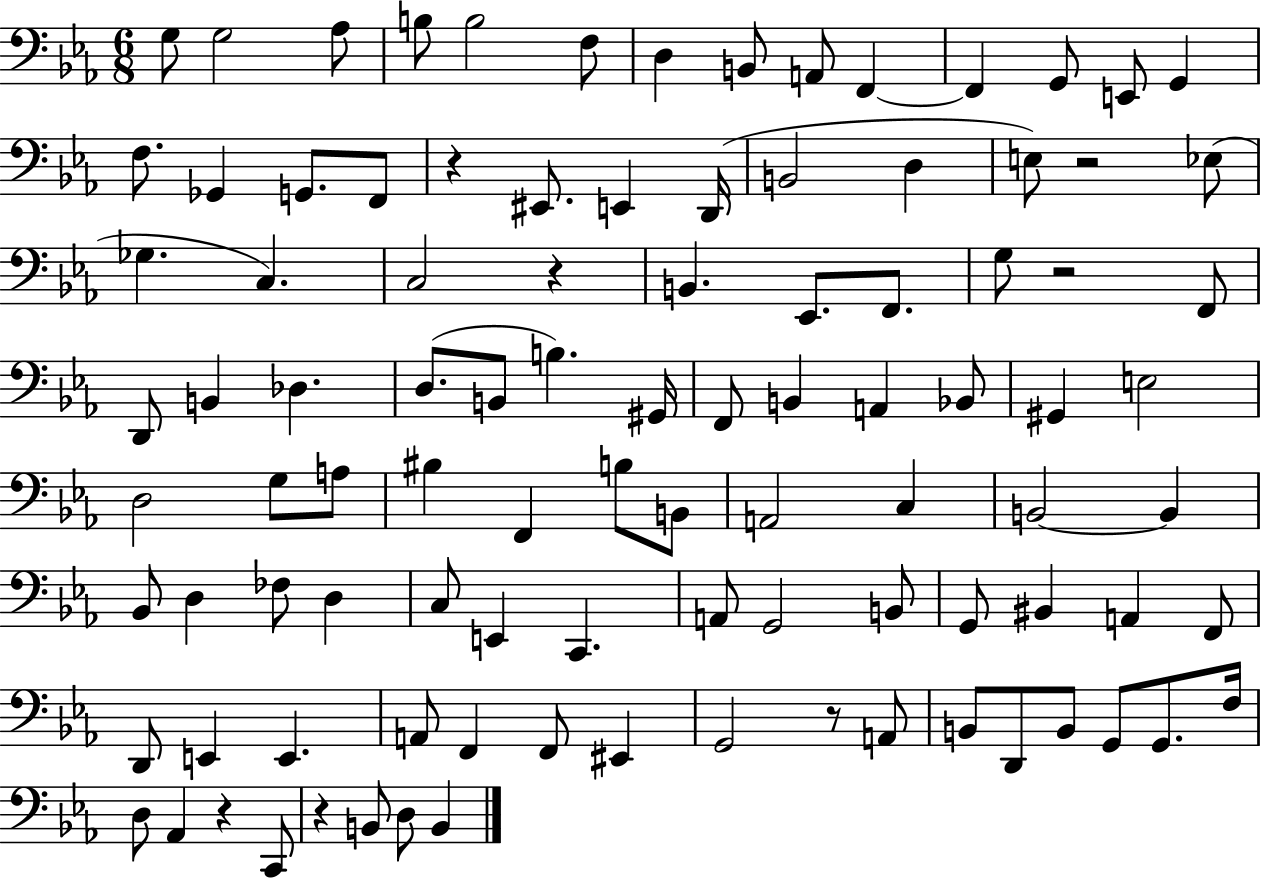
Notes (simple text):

G3/e G3/h Ab3/e B3/e B3/h F3/e D3/q B2/e A2/e F2/q F2/q G2/e E2/e G2/q F3/e. Gb2/q G2/e. F2/e R/q E#2/e. E2/q D2/s B2/h D3/q E3/e R/h Eb3/e Gb3/q. C3/q. C3/h R/q B2/q. Eb2/e. F2/e. G3/e R/h F2/e D2/e B2/q Db3/q. D3/e. B2/e B3/q. G#2/s F2/e B2/q A2/q Bb2/e G#2/q E3/h D3/h G3/e A3/e B#3/q F2/q B3/e B2/e A2/h C3/q B2/h B2/q Bb2/e D3/q Fb3/e D3/q C3/e E2/q C2/q. A2/e G2/h B2/e G2/e B#2/q A2/q F2/e D2/e E2/q E2/q. A2/e F2/q F2/e E#2/q G2/h R/e A2/e B2/e D2/e B2/e G2/e G2/e. F3/s D3/e Ab2/q R/q C2/e R/q B2/e D3/e B2/q